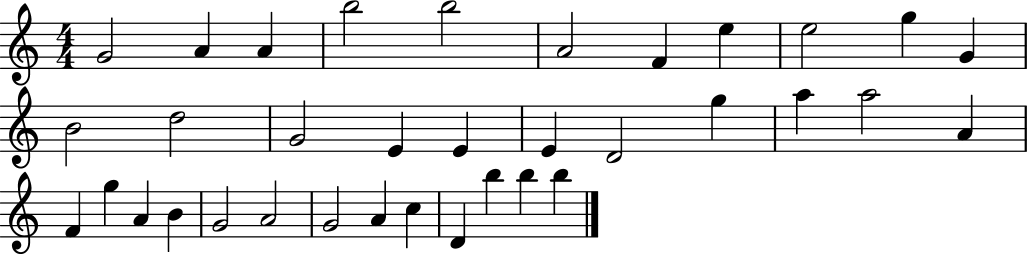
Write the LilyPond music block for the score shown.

{
  \clef treble
  \numericTimeSignature
  \time 4/4
  \key c \major
  g'2 a'4 a'4 | b''2 b''2 | a'2 f'4 e''4 | e''2 g''4 g'4 | \break b'2 d''2 | g'2 e'4 e'4 | e'4 d'2 g''4 | a''4 a''2 a'4 | \break f'4 g''4 a'4 b'4 | g'2 a'2 | g'2 a'4 c''4 | d'4 b''4 b''4 b''4 | \break \bar "|."
}